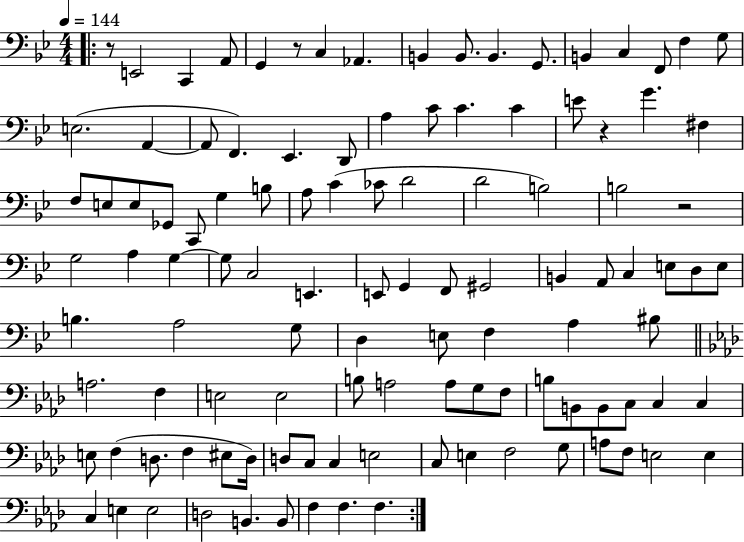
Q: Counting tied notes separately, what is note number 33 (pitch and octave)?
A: C2